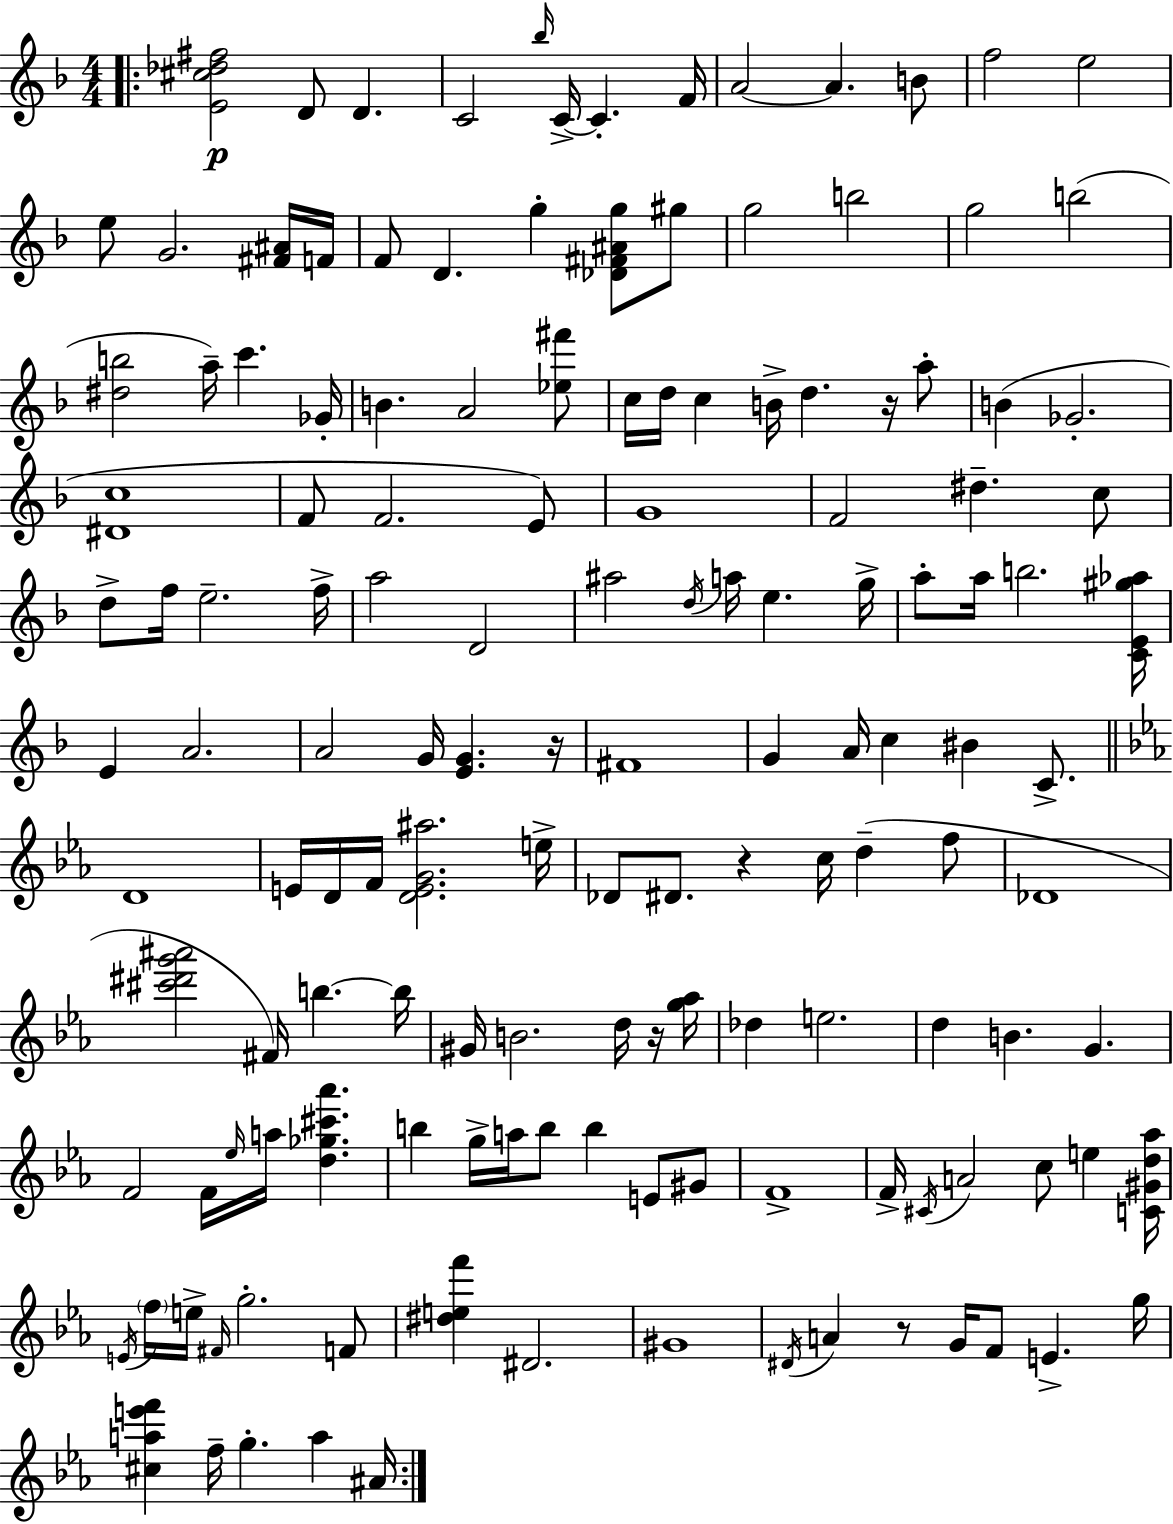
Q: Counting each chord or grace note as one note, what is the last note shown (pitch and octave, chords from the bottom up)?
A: A#4